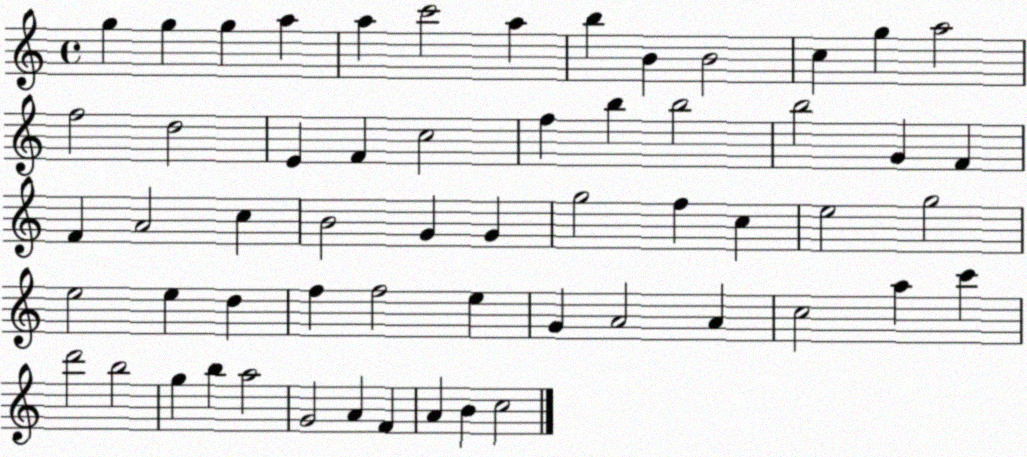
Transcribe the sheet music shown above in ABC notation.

X:1
T:
M:C
L:1/8
K:C
g2 g2 g2 a2 | a2 c'4 a2 | b2 B2 B4 | c2 g2 a4 |
f4 d4 | E2 F2 c4 | f2 b2 b4 | b4 G2 F2 |
F2 A4 c2 | B4 G2 G2 | g4 f2 c2 | e4 g4 |
e4 e2 d2 | f2 f4 e2 | G2 A4 A2 | c4 a2 c'2 |
d'4 b4 | g2 b2 a4 | G4 A2 F2 | A2 B2 c4 |]